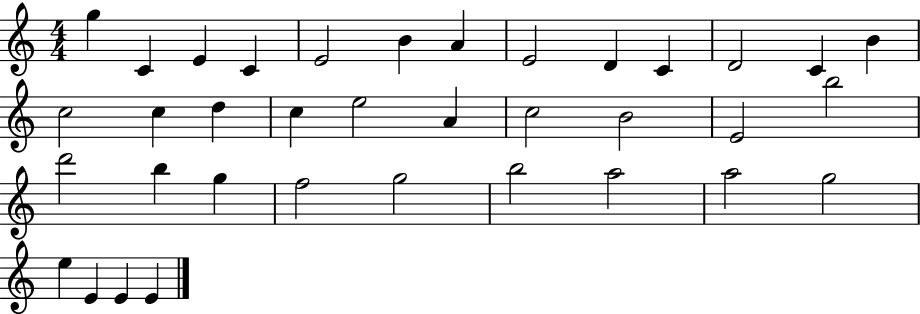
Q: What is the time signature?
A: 4/4